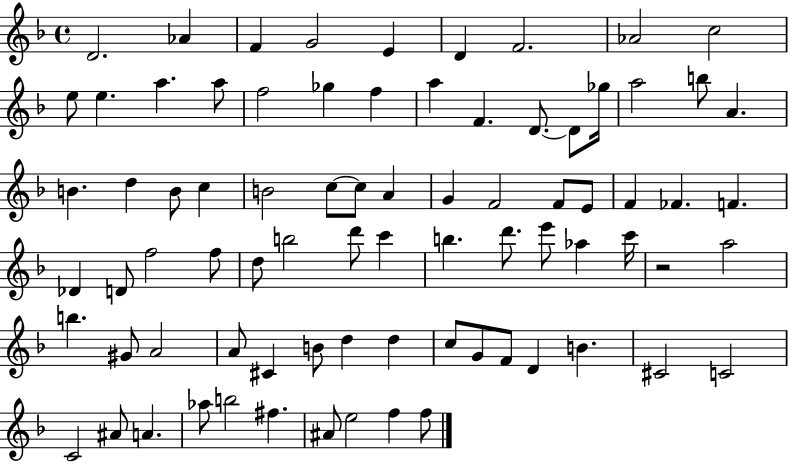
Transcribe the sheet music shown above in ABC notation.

X:1
T:
M:C
L:1/8
K:F
D6 _A2 | F2 G4 E2 | D2 F6 | _A4 c4 |
e e3 a3 a | f4 _g2 f2 | a2 F3 D3/2- D _g/2 | a4 =b A3 |
=B3 d2 =B c2 | =B4 c- c A2 | G2 F4 F E | F2 _F3 =F3 |
_D2 =D f4 f | d =b4 d' c'2 | =b3 d'3/2 e' _a2 c'/2 | z4 a4 |
=b3 ^G A4 | A ^C2 =B d2 d2 | c G F D2 =B3 | ^C4 =C4 |
C4 ^A =A3 | _a =b4 ^f3 | ^A e4 f2 f |]